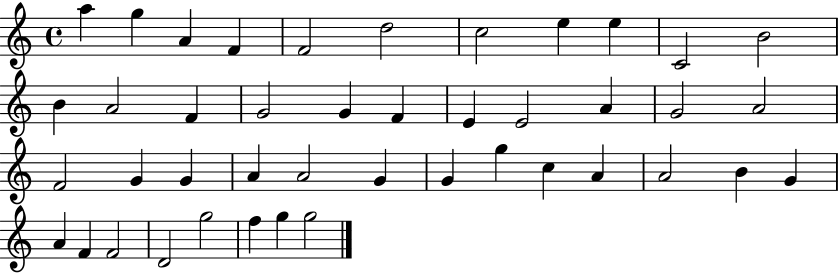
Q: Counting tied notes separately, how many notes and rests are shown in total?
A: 43